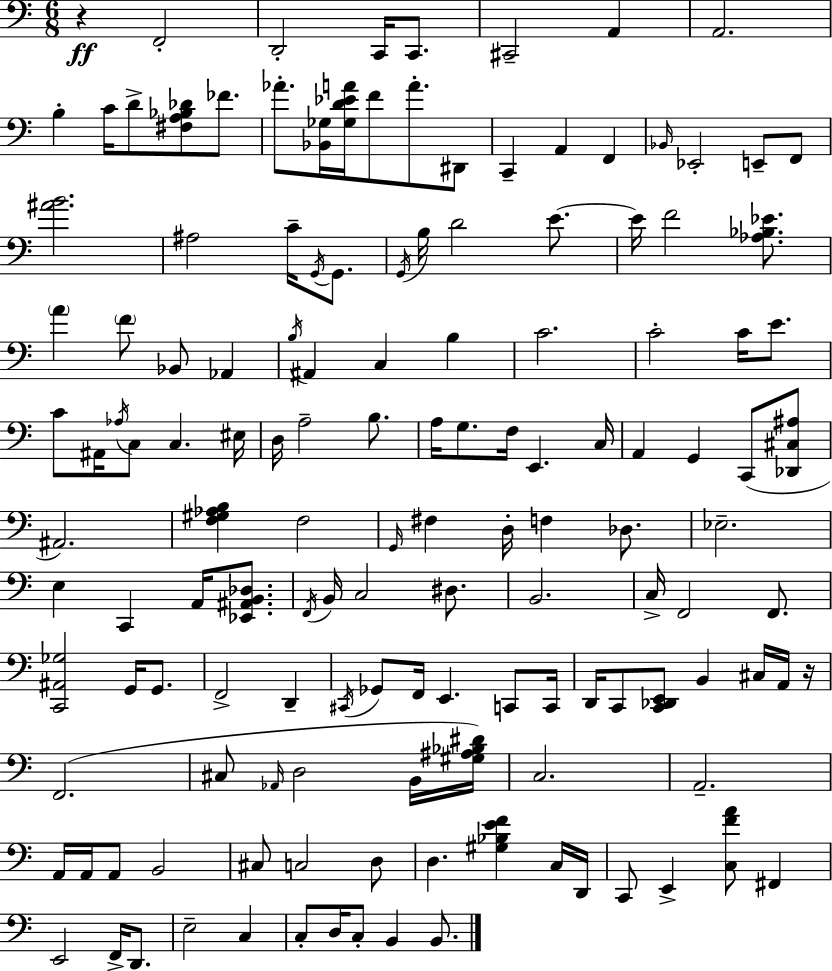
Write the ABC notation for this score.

X:1
T:
M:6/8
L:1/8
K:Am clef=bass
!ff!z2 .F,,4 | .D,,4 C,,/2 C,,3/2 | !tenuto!^C,,4 A,,2 | A,,6 |
.B,2 C/2 !accent!D [^F,A,_B,_D] _F3/2 | ._A3/2 [_B,,_G,]/2 [_G,D_E=A]/2 F .=A3/2 ^D,, | !tenuto!C,,2 A,,2 F,,2 | {_B,,/2} ._E,,4 !tenuto!=E,, F,, |
[^AB]6 | ^A,4 !tenuto!C/2 {/G,,/2} G,,3/2 | {/G,,/2} B,/2 D4 E3/2- | E/2 F4 [_A,_B,_E]3/2 |
A2 F _B,, _A,,2 | {/B,/2} ^A,,2 C,2 B,2 | C6 | .C4 C/2 E3/2 |
C ^A,,/2 {/_A,/2} C, C,3 ^E,/2 | D,/2 !tenuto!A,4 B,3/2 | A,/2 G,3/2 F,/2 E,,3 C,/2 | A,,2 G,,2 (C,, [_D,,^C,^A,] |
^A,,6) | [F,^G,_A,B,]2 F,4 | {G,,/2} ^F,2 .D,/2 =F,2 _D,3/2 | !tenuto!_E,6 |
E,2 C,,2 A,,/2 [_E,,^A,,B,,_D,]3/2 | {/F,,/2} B,,/2 C,4 ^D,3/2 | B,,6 | !accent!C,/2 F,,4 F,,3/2 |
[C,,^A,,_G,]4 =G,,/2 =G,,3/2 | !accent!F,,4 !tenuto!D,,2 | {/^C,,/2} _G,, F,,/2 E,,3 =C,, =C,,/2 | D,,/2 C,, [C,,_D,,E,,] B,,2 ^C,/2 A,,/2 z/2 |
(F,,6 | ^C, {_A,,/2} D,4 B,,/2 [^G,^A,_B,^D]/2) | C,6 | !tenuto!A,,6 |
A,,/2 A,,/2 A,, B,,4 | ^C, =C,4 D, | D,3 [^G,_B,EF]2 C,/2 D,,/2 | C,, !accent!E,,2 [C,FA] ^F,,2 |
E,,4 !accent!F,,/2 D,,3/2 | !tenuto!E,4 C,2 | .C, D,/2 .C, B,,2 B,,3/2 |]